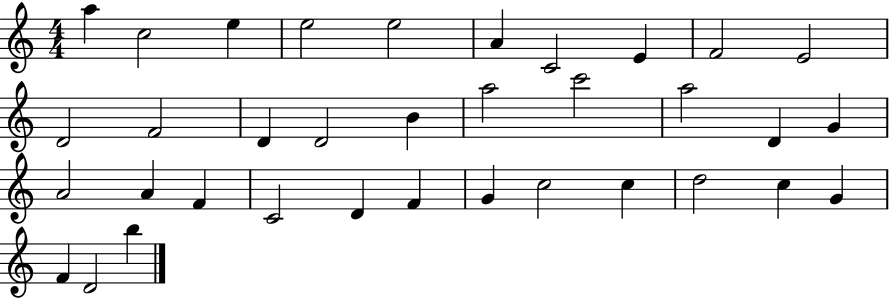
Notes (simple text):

A5/q C5/h E5/q E5/h E5/h A4/q C4/h E4/q F4/h E4/h D4/h F4/h D4/q D4/h B4/q A5/h C6/h A5/h D4/q G4/q A4/h A4/q F4/q C4/h D4/q F4/q G4/q C5/h C5/q D5/h C5/q G4/q F4/q D4/h B5/q